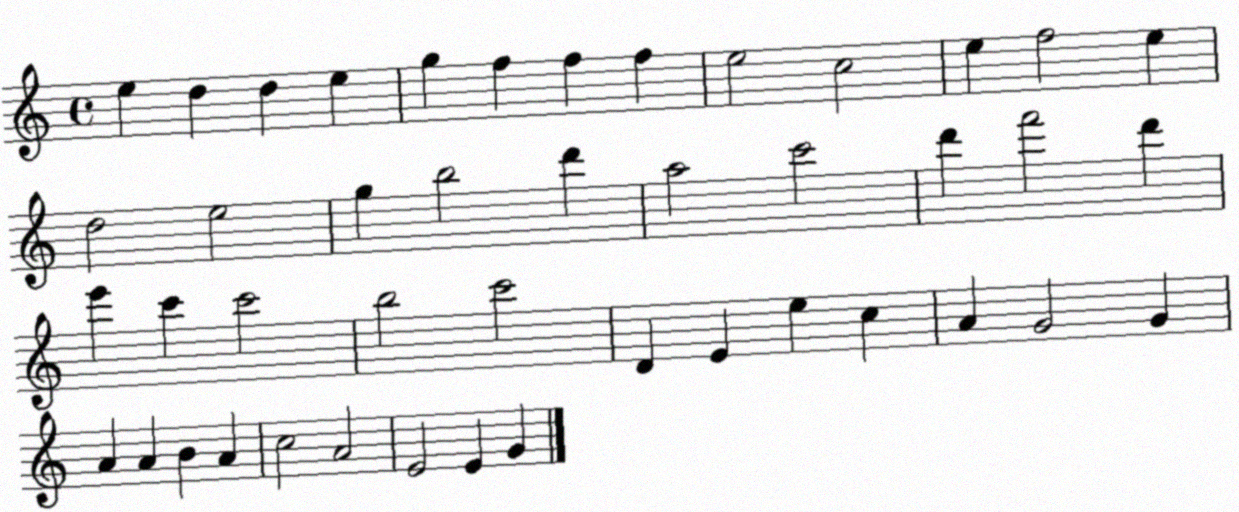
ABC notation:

X:1
T:
M:C
L:1/8
K:C
e2 d2 d2 e2 | g2 f2 f2 f2 | e4 c4 | e2 f4 e2 |
d4 e4 | g2 b4 d'2 | a4 c'4 | d'2 f'4 d'2 |
e'2 c'2 c'4 | b4 c'4 | D2 E2 e2 c2 | A2 G4 G2 |
A2 A2 B2 A2 | c4 A4 | E4 E2 G2 |]